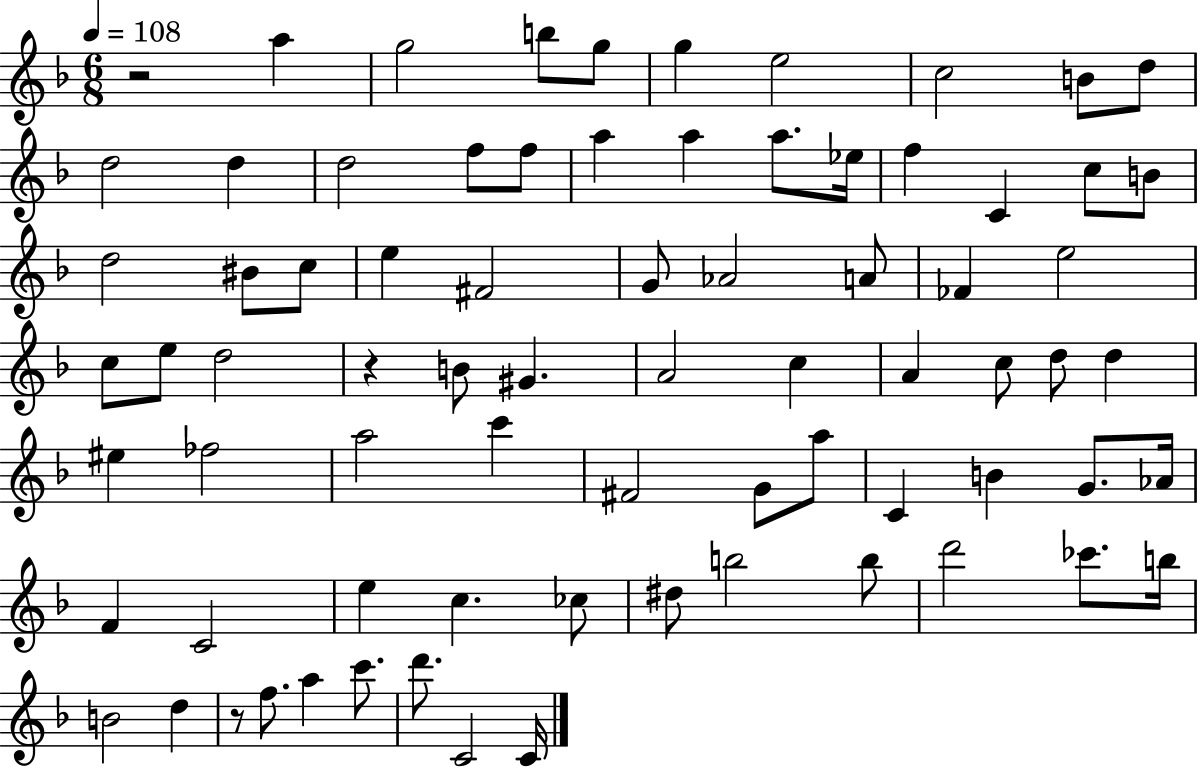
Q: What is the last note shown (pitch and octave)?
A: C4